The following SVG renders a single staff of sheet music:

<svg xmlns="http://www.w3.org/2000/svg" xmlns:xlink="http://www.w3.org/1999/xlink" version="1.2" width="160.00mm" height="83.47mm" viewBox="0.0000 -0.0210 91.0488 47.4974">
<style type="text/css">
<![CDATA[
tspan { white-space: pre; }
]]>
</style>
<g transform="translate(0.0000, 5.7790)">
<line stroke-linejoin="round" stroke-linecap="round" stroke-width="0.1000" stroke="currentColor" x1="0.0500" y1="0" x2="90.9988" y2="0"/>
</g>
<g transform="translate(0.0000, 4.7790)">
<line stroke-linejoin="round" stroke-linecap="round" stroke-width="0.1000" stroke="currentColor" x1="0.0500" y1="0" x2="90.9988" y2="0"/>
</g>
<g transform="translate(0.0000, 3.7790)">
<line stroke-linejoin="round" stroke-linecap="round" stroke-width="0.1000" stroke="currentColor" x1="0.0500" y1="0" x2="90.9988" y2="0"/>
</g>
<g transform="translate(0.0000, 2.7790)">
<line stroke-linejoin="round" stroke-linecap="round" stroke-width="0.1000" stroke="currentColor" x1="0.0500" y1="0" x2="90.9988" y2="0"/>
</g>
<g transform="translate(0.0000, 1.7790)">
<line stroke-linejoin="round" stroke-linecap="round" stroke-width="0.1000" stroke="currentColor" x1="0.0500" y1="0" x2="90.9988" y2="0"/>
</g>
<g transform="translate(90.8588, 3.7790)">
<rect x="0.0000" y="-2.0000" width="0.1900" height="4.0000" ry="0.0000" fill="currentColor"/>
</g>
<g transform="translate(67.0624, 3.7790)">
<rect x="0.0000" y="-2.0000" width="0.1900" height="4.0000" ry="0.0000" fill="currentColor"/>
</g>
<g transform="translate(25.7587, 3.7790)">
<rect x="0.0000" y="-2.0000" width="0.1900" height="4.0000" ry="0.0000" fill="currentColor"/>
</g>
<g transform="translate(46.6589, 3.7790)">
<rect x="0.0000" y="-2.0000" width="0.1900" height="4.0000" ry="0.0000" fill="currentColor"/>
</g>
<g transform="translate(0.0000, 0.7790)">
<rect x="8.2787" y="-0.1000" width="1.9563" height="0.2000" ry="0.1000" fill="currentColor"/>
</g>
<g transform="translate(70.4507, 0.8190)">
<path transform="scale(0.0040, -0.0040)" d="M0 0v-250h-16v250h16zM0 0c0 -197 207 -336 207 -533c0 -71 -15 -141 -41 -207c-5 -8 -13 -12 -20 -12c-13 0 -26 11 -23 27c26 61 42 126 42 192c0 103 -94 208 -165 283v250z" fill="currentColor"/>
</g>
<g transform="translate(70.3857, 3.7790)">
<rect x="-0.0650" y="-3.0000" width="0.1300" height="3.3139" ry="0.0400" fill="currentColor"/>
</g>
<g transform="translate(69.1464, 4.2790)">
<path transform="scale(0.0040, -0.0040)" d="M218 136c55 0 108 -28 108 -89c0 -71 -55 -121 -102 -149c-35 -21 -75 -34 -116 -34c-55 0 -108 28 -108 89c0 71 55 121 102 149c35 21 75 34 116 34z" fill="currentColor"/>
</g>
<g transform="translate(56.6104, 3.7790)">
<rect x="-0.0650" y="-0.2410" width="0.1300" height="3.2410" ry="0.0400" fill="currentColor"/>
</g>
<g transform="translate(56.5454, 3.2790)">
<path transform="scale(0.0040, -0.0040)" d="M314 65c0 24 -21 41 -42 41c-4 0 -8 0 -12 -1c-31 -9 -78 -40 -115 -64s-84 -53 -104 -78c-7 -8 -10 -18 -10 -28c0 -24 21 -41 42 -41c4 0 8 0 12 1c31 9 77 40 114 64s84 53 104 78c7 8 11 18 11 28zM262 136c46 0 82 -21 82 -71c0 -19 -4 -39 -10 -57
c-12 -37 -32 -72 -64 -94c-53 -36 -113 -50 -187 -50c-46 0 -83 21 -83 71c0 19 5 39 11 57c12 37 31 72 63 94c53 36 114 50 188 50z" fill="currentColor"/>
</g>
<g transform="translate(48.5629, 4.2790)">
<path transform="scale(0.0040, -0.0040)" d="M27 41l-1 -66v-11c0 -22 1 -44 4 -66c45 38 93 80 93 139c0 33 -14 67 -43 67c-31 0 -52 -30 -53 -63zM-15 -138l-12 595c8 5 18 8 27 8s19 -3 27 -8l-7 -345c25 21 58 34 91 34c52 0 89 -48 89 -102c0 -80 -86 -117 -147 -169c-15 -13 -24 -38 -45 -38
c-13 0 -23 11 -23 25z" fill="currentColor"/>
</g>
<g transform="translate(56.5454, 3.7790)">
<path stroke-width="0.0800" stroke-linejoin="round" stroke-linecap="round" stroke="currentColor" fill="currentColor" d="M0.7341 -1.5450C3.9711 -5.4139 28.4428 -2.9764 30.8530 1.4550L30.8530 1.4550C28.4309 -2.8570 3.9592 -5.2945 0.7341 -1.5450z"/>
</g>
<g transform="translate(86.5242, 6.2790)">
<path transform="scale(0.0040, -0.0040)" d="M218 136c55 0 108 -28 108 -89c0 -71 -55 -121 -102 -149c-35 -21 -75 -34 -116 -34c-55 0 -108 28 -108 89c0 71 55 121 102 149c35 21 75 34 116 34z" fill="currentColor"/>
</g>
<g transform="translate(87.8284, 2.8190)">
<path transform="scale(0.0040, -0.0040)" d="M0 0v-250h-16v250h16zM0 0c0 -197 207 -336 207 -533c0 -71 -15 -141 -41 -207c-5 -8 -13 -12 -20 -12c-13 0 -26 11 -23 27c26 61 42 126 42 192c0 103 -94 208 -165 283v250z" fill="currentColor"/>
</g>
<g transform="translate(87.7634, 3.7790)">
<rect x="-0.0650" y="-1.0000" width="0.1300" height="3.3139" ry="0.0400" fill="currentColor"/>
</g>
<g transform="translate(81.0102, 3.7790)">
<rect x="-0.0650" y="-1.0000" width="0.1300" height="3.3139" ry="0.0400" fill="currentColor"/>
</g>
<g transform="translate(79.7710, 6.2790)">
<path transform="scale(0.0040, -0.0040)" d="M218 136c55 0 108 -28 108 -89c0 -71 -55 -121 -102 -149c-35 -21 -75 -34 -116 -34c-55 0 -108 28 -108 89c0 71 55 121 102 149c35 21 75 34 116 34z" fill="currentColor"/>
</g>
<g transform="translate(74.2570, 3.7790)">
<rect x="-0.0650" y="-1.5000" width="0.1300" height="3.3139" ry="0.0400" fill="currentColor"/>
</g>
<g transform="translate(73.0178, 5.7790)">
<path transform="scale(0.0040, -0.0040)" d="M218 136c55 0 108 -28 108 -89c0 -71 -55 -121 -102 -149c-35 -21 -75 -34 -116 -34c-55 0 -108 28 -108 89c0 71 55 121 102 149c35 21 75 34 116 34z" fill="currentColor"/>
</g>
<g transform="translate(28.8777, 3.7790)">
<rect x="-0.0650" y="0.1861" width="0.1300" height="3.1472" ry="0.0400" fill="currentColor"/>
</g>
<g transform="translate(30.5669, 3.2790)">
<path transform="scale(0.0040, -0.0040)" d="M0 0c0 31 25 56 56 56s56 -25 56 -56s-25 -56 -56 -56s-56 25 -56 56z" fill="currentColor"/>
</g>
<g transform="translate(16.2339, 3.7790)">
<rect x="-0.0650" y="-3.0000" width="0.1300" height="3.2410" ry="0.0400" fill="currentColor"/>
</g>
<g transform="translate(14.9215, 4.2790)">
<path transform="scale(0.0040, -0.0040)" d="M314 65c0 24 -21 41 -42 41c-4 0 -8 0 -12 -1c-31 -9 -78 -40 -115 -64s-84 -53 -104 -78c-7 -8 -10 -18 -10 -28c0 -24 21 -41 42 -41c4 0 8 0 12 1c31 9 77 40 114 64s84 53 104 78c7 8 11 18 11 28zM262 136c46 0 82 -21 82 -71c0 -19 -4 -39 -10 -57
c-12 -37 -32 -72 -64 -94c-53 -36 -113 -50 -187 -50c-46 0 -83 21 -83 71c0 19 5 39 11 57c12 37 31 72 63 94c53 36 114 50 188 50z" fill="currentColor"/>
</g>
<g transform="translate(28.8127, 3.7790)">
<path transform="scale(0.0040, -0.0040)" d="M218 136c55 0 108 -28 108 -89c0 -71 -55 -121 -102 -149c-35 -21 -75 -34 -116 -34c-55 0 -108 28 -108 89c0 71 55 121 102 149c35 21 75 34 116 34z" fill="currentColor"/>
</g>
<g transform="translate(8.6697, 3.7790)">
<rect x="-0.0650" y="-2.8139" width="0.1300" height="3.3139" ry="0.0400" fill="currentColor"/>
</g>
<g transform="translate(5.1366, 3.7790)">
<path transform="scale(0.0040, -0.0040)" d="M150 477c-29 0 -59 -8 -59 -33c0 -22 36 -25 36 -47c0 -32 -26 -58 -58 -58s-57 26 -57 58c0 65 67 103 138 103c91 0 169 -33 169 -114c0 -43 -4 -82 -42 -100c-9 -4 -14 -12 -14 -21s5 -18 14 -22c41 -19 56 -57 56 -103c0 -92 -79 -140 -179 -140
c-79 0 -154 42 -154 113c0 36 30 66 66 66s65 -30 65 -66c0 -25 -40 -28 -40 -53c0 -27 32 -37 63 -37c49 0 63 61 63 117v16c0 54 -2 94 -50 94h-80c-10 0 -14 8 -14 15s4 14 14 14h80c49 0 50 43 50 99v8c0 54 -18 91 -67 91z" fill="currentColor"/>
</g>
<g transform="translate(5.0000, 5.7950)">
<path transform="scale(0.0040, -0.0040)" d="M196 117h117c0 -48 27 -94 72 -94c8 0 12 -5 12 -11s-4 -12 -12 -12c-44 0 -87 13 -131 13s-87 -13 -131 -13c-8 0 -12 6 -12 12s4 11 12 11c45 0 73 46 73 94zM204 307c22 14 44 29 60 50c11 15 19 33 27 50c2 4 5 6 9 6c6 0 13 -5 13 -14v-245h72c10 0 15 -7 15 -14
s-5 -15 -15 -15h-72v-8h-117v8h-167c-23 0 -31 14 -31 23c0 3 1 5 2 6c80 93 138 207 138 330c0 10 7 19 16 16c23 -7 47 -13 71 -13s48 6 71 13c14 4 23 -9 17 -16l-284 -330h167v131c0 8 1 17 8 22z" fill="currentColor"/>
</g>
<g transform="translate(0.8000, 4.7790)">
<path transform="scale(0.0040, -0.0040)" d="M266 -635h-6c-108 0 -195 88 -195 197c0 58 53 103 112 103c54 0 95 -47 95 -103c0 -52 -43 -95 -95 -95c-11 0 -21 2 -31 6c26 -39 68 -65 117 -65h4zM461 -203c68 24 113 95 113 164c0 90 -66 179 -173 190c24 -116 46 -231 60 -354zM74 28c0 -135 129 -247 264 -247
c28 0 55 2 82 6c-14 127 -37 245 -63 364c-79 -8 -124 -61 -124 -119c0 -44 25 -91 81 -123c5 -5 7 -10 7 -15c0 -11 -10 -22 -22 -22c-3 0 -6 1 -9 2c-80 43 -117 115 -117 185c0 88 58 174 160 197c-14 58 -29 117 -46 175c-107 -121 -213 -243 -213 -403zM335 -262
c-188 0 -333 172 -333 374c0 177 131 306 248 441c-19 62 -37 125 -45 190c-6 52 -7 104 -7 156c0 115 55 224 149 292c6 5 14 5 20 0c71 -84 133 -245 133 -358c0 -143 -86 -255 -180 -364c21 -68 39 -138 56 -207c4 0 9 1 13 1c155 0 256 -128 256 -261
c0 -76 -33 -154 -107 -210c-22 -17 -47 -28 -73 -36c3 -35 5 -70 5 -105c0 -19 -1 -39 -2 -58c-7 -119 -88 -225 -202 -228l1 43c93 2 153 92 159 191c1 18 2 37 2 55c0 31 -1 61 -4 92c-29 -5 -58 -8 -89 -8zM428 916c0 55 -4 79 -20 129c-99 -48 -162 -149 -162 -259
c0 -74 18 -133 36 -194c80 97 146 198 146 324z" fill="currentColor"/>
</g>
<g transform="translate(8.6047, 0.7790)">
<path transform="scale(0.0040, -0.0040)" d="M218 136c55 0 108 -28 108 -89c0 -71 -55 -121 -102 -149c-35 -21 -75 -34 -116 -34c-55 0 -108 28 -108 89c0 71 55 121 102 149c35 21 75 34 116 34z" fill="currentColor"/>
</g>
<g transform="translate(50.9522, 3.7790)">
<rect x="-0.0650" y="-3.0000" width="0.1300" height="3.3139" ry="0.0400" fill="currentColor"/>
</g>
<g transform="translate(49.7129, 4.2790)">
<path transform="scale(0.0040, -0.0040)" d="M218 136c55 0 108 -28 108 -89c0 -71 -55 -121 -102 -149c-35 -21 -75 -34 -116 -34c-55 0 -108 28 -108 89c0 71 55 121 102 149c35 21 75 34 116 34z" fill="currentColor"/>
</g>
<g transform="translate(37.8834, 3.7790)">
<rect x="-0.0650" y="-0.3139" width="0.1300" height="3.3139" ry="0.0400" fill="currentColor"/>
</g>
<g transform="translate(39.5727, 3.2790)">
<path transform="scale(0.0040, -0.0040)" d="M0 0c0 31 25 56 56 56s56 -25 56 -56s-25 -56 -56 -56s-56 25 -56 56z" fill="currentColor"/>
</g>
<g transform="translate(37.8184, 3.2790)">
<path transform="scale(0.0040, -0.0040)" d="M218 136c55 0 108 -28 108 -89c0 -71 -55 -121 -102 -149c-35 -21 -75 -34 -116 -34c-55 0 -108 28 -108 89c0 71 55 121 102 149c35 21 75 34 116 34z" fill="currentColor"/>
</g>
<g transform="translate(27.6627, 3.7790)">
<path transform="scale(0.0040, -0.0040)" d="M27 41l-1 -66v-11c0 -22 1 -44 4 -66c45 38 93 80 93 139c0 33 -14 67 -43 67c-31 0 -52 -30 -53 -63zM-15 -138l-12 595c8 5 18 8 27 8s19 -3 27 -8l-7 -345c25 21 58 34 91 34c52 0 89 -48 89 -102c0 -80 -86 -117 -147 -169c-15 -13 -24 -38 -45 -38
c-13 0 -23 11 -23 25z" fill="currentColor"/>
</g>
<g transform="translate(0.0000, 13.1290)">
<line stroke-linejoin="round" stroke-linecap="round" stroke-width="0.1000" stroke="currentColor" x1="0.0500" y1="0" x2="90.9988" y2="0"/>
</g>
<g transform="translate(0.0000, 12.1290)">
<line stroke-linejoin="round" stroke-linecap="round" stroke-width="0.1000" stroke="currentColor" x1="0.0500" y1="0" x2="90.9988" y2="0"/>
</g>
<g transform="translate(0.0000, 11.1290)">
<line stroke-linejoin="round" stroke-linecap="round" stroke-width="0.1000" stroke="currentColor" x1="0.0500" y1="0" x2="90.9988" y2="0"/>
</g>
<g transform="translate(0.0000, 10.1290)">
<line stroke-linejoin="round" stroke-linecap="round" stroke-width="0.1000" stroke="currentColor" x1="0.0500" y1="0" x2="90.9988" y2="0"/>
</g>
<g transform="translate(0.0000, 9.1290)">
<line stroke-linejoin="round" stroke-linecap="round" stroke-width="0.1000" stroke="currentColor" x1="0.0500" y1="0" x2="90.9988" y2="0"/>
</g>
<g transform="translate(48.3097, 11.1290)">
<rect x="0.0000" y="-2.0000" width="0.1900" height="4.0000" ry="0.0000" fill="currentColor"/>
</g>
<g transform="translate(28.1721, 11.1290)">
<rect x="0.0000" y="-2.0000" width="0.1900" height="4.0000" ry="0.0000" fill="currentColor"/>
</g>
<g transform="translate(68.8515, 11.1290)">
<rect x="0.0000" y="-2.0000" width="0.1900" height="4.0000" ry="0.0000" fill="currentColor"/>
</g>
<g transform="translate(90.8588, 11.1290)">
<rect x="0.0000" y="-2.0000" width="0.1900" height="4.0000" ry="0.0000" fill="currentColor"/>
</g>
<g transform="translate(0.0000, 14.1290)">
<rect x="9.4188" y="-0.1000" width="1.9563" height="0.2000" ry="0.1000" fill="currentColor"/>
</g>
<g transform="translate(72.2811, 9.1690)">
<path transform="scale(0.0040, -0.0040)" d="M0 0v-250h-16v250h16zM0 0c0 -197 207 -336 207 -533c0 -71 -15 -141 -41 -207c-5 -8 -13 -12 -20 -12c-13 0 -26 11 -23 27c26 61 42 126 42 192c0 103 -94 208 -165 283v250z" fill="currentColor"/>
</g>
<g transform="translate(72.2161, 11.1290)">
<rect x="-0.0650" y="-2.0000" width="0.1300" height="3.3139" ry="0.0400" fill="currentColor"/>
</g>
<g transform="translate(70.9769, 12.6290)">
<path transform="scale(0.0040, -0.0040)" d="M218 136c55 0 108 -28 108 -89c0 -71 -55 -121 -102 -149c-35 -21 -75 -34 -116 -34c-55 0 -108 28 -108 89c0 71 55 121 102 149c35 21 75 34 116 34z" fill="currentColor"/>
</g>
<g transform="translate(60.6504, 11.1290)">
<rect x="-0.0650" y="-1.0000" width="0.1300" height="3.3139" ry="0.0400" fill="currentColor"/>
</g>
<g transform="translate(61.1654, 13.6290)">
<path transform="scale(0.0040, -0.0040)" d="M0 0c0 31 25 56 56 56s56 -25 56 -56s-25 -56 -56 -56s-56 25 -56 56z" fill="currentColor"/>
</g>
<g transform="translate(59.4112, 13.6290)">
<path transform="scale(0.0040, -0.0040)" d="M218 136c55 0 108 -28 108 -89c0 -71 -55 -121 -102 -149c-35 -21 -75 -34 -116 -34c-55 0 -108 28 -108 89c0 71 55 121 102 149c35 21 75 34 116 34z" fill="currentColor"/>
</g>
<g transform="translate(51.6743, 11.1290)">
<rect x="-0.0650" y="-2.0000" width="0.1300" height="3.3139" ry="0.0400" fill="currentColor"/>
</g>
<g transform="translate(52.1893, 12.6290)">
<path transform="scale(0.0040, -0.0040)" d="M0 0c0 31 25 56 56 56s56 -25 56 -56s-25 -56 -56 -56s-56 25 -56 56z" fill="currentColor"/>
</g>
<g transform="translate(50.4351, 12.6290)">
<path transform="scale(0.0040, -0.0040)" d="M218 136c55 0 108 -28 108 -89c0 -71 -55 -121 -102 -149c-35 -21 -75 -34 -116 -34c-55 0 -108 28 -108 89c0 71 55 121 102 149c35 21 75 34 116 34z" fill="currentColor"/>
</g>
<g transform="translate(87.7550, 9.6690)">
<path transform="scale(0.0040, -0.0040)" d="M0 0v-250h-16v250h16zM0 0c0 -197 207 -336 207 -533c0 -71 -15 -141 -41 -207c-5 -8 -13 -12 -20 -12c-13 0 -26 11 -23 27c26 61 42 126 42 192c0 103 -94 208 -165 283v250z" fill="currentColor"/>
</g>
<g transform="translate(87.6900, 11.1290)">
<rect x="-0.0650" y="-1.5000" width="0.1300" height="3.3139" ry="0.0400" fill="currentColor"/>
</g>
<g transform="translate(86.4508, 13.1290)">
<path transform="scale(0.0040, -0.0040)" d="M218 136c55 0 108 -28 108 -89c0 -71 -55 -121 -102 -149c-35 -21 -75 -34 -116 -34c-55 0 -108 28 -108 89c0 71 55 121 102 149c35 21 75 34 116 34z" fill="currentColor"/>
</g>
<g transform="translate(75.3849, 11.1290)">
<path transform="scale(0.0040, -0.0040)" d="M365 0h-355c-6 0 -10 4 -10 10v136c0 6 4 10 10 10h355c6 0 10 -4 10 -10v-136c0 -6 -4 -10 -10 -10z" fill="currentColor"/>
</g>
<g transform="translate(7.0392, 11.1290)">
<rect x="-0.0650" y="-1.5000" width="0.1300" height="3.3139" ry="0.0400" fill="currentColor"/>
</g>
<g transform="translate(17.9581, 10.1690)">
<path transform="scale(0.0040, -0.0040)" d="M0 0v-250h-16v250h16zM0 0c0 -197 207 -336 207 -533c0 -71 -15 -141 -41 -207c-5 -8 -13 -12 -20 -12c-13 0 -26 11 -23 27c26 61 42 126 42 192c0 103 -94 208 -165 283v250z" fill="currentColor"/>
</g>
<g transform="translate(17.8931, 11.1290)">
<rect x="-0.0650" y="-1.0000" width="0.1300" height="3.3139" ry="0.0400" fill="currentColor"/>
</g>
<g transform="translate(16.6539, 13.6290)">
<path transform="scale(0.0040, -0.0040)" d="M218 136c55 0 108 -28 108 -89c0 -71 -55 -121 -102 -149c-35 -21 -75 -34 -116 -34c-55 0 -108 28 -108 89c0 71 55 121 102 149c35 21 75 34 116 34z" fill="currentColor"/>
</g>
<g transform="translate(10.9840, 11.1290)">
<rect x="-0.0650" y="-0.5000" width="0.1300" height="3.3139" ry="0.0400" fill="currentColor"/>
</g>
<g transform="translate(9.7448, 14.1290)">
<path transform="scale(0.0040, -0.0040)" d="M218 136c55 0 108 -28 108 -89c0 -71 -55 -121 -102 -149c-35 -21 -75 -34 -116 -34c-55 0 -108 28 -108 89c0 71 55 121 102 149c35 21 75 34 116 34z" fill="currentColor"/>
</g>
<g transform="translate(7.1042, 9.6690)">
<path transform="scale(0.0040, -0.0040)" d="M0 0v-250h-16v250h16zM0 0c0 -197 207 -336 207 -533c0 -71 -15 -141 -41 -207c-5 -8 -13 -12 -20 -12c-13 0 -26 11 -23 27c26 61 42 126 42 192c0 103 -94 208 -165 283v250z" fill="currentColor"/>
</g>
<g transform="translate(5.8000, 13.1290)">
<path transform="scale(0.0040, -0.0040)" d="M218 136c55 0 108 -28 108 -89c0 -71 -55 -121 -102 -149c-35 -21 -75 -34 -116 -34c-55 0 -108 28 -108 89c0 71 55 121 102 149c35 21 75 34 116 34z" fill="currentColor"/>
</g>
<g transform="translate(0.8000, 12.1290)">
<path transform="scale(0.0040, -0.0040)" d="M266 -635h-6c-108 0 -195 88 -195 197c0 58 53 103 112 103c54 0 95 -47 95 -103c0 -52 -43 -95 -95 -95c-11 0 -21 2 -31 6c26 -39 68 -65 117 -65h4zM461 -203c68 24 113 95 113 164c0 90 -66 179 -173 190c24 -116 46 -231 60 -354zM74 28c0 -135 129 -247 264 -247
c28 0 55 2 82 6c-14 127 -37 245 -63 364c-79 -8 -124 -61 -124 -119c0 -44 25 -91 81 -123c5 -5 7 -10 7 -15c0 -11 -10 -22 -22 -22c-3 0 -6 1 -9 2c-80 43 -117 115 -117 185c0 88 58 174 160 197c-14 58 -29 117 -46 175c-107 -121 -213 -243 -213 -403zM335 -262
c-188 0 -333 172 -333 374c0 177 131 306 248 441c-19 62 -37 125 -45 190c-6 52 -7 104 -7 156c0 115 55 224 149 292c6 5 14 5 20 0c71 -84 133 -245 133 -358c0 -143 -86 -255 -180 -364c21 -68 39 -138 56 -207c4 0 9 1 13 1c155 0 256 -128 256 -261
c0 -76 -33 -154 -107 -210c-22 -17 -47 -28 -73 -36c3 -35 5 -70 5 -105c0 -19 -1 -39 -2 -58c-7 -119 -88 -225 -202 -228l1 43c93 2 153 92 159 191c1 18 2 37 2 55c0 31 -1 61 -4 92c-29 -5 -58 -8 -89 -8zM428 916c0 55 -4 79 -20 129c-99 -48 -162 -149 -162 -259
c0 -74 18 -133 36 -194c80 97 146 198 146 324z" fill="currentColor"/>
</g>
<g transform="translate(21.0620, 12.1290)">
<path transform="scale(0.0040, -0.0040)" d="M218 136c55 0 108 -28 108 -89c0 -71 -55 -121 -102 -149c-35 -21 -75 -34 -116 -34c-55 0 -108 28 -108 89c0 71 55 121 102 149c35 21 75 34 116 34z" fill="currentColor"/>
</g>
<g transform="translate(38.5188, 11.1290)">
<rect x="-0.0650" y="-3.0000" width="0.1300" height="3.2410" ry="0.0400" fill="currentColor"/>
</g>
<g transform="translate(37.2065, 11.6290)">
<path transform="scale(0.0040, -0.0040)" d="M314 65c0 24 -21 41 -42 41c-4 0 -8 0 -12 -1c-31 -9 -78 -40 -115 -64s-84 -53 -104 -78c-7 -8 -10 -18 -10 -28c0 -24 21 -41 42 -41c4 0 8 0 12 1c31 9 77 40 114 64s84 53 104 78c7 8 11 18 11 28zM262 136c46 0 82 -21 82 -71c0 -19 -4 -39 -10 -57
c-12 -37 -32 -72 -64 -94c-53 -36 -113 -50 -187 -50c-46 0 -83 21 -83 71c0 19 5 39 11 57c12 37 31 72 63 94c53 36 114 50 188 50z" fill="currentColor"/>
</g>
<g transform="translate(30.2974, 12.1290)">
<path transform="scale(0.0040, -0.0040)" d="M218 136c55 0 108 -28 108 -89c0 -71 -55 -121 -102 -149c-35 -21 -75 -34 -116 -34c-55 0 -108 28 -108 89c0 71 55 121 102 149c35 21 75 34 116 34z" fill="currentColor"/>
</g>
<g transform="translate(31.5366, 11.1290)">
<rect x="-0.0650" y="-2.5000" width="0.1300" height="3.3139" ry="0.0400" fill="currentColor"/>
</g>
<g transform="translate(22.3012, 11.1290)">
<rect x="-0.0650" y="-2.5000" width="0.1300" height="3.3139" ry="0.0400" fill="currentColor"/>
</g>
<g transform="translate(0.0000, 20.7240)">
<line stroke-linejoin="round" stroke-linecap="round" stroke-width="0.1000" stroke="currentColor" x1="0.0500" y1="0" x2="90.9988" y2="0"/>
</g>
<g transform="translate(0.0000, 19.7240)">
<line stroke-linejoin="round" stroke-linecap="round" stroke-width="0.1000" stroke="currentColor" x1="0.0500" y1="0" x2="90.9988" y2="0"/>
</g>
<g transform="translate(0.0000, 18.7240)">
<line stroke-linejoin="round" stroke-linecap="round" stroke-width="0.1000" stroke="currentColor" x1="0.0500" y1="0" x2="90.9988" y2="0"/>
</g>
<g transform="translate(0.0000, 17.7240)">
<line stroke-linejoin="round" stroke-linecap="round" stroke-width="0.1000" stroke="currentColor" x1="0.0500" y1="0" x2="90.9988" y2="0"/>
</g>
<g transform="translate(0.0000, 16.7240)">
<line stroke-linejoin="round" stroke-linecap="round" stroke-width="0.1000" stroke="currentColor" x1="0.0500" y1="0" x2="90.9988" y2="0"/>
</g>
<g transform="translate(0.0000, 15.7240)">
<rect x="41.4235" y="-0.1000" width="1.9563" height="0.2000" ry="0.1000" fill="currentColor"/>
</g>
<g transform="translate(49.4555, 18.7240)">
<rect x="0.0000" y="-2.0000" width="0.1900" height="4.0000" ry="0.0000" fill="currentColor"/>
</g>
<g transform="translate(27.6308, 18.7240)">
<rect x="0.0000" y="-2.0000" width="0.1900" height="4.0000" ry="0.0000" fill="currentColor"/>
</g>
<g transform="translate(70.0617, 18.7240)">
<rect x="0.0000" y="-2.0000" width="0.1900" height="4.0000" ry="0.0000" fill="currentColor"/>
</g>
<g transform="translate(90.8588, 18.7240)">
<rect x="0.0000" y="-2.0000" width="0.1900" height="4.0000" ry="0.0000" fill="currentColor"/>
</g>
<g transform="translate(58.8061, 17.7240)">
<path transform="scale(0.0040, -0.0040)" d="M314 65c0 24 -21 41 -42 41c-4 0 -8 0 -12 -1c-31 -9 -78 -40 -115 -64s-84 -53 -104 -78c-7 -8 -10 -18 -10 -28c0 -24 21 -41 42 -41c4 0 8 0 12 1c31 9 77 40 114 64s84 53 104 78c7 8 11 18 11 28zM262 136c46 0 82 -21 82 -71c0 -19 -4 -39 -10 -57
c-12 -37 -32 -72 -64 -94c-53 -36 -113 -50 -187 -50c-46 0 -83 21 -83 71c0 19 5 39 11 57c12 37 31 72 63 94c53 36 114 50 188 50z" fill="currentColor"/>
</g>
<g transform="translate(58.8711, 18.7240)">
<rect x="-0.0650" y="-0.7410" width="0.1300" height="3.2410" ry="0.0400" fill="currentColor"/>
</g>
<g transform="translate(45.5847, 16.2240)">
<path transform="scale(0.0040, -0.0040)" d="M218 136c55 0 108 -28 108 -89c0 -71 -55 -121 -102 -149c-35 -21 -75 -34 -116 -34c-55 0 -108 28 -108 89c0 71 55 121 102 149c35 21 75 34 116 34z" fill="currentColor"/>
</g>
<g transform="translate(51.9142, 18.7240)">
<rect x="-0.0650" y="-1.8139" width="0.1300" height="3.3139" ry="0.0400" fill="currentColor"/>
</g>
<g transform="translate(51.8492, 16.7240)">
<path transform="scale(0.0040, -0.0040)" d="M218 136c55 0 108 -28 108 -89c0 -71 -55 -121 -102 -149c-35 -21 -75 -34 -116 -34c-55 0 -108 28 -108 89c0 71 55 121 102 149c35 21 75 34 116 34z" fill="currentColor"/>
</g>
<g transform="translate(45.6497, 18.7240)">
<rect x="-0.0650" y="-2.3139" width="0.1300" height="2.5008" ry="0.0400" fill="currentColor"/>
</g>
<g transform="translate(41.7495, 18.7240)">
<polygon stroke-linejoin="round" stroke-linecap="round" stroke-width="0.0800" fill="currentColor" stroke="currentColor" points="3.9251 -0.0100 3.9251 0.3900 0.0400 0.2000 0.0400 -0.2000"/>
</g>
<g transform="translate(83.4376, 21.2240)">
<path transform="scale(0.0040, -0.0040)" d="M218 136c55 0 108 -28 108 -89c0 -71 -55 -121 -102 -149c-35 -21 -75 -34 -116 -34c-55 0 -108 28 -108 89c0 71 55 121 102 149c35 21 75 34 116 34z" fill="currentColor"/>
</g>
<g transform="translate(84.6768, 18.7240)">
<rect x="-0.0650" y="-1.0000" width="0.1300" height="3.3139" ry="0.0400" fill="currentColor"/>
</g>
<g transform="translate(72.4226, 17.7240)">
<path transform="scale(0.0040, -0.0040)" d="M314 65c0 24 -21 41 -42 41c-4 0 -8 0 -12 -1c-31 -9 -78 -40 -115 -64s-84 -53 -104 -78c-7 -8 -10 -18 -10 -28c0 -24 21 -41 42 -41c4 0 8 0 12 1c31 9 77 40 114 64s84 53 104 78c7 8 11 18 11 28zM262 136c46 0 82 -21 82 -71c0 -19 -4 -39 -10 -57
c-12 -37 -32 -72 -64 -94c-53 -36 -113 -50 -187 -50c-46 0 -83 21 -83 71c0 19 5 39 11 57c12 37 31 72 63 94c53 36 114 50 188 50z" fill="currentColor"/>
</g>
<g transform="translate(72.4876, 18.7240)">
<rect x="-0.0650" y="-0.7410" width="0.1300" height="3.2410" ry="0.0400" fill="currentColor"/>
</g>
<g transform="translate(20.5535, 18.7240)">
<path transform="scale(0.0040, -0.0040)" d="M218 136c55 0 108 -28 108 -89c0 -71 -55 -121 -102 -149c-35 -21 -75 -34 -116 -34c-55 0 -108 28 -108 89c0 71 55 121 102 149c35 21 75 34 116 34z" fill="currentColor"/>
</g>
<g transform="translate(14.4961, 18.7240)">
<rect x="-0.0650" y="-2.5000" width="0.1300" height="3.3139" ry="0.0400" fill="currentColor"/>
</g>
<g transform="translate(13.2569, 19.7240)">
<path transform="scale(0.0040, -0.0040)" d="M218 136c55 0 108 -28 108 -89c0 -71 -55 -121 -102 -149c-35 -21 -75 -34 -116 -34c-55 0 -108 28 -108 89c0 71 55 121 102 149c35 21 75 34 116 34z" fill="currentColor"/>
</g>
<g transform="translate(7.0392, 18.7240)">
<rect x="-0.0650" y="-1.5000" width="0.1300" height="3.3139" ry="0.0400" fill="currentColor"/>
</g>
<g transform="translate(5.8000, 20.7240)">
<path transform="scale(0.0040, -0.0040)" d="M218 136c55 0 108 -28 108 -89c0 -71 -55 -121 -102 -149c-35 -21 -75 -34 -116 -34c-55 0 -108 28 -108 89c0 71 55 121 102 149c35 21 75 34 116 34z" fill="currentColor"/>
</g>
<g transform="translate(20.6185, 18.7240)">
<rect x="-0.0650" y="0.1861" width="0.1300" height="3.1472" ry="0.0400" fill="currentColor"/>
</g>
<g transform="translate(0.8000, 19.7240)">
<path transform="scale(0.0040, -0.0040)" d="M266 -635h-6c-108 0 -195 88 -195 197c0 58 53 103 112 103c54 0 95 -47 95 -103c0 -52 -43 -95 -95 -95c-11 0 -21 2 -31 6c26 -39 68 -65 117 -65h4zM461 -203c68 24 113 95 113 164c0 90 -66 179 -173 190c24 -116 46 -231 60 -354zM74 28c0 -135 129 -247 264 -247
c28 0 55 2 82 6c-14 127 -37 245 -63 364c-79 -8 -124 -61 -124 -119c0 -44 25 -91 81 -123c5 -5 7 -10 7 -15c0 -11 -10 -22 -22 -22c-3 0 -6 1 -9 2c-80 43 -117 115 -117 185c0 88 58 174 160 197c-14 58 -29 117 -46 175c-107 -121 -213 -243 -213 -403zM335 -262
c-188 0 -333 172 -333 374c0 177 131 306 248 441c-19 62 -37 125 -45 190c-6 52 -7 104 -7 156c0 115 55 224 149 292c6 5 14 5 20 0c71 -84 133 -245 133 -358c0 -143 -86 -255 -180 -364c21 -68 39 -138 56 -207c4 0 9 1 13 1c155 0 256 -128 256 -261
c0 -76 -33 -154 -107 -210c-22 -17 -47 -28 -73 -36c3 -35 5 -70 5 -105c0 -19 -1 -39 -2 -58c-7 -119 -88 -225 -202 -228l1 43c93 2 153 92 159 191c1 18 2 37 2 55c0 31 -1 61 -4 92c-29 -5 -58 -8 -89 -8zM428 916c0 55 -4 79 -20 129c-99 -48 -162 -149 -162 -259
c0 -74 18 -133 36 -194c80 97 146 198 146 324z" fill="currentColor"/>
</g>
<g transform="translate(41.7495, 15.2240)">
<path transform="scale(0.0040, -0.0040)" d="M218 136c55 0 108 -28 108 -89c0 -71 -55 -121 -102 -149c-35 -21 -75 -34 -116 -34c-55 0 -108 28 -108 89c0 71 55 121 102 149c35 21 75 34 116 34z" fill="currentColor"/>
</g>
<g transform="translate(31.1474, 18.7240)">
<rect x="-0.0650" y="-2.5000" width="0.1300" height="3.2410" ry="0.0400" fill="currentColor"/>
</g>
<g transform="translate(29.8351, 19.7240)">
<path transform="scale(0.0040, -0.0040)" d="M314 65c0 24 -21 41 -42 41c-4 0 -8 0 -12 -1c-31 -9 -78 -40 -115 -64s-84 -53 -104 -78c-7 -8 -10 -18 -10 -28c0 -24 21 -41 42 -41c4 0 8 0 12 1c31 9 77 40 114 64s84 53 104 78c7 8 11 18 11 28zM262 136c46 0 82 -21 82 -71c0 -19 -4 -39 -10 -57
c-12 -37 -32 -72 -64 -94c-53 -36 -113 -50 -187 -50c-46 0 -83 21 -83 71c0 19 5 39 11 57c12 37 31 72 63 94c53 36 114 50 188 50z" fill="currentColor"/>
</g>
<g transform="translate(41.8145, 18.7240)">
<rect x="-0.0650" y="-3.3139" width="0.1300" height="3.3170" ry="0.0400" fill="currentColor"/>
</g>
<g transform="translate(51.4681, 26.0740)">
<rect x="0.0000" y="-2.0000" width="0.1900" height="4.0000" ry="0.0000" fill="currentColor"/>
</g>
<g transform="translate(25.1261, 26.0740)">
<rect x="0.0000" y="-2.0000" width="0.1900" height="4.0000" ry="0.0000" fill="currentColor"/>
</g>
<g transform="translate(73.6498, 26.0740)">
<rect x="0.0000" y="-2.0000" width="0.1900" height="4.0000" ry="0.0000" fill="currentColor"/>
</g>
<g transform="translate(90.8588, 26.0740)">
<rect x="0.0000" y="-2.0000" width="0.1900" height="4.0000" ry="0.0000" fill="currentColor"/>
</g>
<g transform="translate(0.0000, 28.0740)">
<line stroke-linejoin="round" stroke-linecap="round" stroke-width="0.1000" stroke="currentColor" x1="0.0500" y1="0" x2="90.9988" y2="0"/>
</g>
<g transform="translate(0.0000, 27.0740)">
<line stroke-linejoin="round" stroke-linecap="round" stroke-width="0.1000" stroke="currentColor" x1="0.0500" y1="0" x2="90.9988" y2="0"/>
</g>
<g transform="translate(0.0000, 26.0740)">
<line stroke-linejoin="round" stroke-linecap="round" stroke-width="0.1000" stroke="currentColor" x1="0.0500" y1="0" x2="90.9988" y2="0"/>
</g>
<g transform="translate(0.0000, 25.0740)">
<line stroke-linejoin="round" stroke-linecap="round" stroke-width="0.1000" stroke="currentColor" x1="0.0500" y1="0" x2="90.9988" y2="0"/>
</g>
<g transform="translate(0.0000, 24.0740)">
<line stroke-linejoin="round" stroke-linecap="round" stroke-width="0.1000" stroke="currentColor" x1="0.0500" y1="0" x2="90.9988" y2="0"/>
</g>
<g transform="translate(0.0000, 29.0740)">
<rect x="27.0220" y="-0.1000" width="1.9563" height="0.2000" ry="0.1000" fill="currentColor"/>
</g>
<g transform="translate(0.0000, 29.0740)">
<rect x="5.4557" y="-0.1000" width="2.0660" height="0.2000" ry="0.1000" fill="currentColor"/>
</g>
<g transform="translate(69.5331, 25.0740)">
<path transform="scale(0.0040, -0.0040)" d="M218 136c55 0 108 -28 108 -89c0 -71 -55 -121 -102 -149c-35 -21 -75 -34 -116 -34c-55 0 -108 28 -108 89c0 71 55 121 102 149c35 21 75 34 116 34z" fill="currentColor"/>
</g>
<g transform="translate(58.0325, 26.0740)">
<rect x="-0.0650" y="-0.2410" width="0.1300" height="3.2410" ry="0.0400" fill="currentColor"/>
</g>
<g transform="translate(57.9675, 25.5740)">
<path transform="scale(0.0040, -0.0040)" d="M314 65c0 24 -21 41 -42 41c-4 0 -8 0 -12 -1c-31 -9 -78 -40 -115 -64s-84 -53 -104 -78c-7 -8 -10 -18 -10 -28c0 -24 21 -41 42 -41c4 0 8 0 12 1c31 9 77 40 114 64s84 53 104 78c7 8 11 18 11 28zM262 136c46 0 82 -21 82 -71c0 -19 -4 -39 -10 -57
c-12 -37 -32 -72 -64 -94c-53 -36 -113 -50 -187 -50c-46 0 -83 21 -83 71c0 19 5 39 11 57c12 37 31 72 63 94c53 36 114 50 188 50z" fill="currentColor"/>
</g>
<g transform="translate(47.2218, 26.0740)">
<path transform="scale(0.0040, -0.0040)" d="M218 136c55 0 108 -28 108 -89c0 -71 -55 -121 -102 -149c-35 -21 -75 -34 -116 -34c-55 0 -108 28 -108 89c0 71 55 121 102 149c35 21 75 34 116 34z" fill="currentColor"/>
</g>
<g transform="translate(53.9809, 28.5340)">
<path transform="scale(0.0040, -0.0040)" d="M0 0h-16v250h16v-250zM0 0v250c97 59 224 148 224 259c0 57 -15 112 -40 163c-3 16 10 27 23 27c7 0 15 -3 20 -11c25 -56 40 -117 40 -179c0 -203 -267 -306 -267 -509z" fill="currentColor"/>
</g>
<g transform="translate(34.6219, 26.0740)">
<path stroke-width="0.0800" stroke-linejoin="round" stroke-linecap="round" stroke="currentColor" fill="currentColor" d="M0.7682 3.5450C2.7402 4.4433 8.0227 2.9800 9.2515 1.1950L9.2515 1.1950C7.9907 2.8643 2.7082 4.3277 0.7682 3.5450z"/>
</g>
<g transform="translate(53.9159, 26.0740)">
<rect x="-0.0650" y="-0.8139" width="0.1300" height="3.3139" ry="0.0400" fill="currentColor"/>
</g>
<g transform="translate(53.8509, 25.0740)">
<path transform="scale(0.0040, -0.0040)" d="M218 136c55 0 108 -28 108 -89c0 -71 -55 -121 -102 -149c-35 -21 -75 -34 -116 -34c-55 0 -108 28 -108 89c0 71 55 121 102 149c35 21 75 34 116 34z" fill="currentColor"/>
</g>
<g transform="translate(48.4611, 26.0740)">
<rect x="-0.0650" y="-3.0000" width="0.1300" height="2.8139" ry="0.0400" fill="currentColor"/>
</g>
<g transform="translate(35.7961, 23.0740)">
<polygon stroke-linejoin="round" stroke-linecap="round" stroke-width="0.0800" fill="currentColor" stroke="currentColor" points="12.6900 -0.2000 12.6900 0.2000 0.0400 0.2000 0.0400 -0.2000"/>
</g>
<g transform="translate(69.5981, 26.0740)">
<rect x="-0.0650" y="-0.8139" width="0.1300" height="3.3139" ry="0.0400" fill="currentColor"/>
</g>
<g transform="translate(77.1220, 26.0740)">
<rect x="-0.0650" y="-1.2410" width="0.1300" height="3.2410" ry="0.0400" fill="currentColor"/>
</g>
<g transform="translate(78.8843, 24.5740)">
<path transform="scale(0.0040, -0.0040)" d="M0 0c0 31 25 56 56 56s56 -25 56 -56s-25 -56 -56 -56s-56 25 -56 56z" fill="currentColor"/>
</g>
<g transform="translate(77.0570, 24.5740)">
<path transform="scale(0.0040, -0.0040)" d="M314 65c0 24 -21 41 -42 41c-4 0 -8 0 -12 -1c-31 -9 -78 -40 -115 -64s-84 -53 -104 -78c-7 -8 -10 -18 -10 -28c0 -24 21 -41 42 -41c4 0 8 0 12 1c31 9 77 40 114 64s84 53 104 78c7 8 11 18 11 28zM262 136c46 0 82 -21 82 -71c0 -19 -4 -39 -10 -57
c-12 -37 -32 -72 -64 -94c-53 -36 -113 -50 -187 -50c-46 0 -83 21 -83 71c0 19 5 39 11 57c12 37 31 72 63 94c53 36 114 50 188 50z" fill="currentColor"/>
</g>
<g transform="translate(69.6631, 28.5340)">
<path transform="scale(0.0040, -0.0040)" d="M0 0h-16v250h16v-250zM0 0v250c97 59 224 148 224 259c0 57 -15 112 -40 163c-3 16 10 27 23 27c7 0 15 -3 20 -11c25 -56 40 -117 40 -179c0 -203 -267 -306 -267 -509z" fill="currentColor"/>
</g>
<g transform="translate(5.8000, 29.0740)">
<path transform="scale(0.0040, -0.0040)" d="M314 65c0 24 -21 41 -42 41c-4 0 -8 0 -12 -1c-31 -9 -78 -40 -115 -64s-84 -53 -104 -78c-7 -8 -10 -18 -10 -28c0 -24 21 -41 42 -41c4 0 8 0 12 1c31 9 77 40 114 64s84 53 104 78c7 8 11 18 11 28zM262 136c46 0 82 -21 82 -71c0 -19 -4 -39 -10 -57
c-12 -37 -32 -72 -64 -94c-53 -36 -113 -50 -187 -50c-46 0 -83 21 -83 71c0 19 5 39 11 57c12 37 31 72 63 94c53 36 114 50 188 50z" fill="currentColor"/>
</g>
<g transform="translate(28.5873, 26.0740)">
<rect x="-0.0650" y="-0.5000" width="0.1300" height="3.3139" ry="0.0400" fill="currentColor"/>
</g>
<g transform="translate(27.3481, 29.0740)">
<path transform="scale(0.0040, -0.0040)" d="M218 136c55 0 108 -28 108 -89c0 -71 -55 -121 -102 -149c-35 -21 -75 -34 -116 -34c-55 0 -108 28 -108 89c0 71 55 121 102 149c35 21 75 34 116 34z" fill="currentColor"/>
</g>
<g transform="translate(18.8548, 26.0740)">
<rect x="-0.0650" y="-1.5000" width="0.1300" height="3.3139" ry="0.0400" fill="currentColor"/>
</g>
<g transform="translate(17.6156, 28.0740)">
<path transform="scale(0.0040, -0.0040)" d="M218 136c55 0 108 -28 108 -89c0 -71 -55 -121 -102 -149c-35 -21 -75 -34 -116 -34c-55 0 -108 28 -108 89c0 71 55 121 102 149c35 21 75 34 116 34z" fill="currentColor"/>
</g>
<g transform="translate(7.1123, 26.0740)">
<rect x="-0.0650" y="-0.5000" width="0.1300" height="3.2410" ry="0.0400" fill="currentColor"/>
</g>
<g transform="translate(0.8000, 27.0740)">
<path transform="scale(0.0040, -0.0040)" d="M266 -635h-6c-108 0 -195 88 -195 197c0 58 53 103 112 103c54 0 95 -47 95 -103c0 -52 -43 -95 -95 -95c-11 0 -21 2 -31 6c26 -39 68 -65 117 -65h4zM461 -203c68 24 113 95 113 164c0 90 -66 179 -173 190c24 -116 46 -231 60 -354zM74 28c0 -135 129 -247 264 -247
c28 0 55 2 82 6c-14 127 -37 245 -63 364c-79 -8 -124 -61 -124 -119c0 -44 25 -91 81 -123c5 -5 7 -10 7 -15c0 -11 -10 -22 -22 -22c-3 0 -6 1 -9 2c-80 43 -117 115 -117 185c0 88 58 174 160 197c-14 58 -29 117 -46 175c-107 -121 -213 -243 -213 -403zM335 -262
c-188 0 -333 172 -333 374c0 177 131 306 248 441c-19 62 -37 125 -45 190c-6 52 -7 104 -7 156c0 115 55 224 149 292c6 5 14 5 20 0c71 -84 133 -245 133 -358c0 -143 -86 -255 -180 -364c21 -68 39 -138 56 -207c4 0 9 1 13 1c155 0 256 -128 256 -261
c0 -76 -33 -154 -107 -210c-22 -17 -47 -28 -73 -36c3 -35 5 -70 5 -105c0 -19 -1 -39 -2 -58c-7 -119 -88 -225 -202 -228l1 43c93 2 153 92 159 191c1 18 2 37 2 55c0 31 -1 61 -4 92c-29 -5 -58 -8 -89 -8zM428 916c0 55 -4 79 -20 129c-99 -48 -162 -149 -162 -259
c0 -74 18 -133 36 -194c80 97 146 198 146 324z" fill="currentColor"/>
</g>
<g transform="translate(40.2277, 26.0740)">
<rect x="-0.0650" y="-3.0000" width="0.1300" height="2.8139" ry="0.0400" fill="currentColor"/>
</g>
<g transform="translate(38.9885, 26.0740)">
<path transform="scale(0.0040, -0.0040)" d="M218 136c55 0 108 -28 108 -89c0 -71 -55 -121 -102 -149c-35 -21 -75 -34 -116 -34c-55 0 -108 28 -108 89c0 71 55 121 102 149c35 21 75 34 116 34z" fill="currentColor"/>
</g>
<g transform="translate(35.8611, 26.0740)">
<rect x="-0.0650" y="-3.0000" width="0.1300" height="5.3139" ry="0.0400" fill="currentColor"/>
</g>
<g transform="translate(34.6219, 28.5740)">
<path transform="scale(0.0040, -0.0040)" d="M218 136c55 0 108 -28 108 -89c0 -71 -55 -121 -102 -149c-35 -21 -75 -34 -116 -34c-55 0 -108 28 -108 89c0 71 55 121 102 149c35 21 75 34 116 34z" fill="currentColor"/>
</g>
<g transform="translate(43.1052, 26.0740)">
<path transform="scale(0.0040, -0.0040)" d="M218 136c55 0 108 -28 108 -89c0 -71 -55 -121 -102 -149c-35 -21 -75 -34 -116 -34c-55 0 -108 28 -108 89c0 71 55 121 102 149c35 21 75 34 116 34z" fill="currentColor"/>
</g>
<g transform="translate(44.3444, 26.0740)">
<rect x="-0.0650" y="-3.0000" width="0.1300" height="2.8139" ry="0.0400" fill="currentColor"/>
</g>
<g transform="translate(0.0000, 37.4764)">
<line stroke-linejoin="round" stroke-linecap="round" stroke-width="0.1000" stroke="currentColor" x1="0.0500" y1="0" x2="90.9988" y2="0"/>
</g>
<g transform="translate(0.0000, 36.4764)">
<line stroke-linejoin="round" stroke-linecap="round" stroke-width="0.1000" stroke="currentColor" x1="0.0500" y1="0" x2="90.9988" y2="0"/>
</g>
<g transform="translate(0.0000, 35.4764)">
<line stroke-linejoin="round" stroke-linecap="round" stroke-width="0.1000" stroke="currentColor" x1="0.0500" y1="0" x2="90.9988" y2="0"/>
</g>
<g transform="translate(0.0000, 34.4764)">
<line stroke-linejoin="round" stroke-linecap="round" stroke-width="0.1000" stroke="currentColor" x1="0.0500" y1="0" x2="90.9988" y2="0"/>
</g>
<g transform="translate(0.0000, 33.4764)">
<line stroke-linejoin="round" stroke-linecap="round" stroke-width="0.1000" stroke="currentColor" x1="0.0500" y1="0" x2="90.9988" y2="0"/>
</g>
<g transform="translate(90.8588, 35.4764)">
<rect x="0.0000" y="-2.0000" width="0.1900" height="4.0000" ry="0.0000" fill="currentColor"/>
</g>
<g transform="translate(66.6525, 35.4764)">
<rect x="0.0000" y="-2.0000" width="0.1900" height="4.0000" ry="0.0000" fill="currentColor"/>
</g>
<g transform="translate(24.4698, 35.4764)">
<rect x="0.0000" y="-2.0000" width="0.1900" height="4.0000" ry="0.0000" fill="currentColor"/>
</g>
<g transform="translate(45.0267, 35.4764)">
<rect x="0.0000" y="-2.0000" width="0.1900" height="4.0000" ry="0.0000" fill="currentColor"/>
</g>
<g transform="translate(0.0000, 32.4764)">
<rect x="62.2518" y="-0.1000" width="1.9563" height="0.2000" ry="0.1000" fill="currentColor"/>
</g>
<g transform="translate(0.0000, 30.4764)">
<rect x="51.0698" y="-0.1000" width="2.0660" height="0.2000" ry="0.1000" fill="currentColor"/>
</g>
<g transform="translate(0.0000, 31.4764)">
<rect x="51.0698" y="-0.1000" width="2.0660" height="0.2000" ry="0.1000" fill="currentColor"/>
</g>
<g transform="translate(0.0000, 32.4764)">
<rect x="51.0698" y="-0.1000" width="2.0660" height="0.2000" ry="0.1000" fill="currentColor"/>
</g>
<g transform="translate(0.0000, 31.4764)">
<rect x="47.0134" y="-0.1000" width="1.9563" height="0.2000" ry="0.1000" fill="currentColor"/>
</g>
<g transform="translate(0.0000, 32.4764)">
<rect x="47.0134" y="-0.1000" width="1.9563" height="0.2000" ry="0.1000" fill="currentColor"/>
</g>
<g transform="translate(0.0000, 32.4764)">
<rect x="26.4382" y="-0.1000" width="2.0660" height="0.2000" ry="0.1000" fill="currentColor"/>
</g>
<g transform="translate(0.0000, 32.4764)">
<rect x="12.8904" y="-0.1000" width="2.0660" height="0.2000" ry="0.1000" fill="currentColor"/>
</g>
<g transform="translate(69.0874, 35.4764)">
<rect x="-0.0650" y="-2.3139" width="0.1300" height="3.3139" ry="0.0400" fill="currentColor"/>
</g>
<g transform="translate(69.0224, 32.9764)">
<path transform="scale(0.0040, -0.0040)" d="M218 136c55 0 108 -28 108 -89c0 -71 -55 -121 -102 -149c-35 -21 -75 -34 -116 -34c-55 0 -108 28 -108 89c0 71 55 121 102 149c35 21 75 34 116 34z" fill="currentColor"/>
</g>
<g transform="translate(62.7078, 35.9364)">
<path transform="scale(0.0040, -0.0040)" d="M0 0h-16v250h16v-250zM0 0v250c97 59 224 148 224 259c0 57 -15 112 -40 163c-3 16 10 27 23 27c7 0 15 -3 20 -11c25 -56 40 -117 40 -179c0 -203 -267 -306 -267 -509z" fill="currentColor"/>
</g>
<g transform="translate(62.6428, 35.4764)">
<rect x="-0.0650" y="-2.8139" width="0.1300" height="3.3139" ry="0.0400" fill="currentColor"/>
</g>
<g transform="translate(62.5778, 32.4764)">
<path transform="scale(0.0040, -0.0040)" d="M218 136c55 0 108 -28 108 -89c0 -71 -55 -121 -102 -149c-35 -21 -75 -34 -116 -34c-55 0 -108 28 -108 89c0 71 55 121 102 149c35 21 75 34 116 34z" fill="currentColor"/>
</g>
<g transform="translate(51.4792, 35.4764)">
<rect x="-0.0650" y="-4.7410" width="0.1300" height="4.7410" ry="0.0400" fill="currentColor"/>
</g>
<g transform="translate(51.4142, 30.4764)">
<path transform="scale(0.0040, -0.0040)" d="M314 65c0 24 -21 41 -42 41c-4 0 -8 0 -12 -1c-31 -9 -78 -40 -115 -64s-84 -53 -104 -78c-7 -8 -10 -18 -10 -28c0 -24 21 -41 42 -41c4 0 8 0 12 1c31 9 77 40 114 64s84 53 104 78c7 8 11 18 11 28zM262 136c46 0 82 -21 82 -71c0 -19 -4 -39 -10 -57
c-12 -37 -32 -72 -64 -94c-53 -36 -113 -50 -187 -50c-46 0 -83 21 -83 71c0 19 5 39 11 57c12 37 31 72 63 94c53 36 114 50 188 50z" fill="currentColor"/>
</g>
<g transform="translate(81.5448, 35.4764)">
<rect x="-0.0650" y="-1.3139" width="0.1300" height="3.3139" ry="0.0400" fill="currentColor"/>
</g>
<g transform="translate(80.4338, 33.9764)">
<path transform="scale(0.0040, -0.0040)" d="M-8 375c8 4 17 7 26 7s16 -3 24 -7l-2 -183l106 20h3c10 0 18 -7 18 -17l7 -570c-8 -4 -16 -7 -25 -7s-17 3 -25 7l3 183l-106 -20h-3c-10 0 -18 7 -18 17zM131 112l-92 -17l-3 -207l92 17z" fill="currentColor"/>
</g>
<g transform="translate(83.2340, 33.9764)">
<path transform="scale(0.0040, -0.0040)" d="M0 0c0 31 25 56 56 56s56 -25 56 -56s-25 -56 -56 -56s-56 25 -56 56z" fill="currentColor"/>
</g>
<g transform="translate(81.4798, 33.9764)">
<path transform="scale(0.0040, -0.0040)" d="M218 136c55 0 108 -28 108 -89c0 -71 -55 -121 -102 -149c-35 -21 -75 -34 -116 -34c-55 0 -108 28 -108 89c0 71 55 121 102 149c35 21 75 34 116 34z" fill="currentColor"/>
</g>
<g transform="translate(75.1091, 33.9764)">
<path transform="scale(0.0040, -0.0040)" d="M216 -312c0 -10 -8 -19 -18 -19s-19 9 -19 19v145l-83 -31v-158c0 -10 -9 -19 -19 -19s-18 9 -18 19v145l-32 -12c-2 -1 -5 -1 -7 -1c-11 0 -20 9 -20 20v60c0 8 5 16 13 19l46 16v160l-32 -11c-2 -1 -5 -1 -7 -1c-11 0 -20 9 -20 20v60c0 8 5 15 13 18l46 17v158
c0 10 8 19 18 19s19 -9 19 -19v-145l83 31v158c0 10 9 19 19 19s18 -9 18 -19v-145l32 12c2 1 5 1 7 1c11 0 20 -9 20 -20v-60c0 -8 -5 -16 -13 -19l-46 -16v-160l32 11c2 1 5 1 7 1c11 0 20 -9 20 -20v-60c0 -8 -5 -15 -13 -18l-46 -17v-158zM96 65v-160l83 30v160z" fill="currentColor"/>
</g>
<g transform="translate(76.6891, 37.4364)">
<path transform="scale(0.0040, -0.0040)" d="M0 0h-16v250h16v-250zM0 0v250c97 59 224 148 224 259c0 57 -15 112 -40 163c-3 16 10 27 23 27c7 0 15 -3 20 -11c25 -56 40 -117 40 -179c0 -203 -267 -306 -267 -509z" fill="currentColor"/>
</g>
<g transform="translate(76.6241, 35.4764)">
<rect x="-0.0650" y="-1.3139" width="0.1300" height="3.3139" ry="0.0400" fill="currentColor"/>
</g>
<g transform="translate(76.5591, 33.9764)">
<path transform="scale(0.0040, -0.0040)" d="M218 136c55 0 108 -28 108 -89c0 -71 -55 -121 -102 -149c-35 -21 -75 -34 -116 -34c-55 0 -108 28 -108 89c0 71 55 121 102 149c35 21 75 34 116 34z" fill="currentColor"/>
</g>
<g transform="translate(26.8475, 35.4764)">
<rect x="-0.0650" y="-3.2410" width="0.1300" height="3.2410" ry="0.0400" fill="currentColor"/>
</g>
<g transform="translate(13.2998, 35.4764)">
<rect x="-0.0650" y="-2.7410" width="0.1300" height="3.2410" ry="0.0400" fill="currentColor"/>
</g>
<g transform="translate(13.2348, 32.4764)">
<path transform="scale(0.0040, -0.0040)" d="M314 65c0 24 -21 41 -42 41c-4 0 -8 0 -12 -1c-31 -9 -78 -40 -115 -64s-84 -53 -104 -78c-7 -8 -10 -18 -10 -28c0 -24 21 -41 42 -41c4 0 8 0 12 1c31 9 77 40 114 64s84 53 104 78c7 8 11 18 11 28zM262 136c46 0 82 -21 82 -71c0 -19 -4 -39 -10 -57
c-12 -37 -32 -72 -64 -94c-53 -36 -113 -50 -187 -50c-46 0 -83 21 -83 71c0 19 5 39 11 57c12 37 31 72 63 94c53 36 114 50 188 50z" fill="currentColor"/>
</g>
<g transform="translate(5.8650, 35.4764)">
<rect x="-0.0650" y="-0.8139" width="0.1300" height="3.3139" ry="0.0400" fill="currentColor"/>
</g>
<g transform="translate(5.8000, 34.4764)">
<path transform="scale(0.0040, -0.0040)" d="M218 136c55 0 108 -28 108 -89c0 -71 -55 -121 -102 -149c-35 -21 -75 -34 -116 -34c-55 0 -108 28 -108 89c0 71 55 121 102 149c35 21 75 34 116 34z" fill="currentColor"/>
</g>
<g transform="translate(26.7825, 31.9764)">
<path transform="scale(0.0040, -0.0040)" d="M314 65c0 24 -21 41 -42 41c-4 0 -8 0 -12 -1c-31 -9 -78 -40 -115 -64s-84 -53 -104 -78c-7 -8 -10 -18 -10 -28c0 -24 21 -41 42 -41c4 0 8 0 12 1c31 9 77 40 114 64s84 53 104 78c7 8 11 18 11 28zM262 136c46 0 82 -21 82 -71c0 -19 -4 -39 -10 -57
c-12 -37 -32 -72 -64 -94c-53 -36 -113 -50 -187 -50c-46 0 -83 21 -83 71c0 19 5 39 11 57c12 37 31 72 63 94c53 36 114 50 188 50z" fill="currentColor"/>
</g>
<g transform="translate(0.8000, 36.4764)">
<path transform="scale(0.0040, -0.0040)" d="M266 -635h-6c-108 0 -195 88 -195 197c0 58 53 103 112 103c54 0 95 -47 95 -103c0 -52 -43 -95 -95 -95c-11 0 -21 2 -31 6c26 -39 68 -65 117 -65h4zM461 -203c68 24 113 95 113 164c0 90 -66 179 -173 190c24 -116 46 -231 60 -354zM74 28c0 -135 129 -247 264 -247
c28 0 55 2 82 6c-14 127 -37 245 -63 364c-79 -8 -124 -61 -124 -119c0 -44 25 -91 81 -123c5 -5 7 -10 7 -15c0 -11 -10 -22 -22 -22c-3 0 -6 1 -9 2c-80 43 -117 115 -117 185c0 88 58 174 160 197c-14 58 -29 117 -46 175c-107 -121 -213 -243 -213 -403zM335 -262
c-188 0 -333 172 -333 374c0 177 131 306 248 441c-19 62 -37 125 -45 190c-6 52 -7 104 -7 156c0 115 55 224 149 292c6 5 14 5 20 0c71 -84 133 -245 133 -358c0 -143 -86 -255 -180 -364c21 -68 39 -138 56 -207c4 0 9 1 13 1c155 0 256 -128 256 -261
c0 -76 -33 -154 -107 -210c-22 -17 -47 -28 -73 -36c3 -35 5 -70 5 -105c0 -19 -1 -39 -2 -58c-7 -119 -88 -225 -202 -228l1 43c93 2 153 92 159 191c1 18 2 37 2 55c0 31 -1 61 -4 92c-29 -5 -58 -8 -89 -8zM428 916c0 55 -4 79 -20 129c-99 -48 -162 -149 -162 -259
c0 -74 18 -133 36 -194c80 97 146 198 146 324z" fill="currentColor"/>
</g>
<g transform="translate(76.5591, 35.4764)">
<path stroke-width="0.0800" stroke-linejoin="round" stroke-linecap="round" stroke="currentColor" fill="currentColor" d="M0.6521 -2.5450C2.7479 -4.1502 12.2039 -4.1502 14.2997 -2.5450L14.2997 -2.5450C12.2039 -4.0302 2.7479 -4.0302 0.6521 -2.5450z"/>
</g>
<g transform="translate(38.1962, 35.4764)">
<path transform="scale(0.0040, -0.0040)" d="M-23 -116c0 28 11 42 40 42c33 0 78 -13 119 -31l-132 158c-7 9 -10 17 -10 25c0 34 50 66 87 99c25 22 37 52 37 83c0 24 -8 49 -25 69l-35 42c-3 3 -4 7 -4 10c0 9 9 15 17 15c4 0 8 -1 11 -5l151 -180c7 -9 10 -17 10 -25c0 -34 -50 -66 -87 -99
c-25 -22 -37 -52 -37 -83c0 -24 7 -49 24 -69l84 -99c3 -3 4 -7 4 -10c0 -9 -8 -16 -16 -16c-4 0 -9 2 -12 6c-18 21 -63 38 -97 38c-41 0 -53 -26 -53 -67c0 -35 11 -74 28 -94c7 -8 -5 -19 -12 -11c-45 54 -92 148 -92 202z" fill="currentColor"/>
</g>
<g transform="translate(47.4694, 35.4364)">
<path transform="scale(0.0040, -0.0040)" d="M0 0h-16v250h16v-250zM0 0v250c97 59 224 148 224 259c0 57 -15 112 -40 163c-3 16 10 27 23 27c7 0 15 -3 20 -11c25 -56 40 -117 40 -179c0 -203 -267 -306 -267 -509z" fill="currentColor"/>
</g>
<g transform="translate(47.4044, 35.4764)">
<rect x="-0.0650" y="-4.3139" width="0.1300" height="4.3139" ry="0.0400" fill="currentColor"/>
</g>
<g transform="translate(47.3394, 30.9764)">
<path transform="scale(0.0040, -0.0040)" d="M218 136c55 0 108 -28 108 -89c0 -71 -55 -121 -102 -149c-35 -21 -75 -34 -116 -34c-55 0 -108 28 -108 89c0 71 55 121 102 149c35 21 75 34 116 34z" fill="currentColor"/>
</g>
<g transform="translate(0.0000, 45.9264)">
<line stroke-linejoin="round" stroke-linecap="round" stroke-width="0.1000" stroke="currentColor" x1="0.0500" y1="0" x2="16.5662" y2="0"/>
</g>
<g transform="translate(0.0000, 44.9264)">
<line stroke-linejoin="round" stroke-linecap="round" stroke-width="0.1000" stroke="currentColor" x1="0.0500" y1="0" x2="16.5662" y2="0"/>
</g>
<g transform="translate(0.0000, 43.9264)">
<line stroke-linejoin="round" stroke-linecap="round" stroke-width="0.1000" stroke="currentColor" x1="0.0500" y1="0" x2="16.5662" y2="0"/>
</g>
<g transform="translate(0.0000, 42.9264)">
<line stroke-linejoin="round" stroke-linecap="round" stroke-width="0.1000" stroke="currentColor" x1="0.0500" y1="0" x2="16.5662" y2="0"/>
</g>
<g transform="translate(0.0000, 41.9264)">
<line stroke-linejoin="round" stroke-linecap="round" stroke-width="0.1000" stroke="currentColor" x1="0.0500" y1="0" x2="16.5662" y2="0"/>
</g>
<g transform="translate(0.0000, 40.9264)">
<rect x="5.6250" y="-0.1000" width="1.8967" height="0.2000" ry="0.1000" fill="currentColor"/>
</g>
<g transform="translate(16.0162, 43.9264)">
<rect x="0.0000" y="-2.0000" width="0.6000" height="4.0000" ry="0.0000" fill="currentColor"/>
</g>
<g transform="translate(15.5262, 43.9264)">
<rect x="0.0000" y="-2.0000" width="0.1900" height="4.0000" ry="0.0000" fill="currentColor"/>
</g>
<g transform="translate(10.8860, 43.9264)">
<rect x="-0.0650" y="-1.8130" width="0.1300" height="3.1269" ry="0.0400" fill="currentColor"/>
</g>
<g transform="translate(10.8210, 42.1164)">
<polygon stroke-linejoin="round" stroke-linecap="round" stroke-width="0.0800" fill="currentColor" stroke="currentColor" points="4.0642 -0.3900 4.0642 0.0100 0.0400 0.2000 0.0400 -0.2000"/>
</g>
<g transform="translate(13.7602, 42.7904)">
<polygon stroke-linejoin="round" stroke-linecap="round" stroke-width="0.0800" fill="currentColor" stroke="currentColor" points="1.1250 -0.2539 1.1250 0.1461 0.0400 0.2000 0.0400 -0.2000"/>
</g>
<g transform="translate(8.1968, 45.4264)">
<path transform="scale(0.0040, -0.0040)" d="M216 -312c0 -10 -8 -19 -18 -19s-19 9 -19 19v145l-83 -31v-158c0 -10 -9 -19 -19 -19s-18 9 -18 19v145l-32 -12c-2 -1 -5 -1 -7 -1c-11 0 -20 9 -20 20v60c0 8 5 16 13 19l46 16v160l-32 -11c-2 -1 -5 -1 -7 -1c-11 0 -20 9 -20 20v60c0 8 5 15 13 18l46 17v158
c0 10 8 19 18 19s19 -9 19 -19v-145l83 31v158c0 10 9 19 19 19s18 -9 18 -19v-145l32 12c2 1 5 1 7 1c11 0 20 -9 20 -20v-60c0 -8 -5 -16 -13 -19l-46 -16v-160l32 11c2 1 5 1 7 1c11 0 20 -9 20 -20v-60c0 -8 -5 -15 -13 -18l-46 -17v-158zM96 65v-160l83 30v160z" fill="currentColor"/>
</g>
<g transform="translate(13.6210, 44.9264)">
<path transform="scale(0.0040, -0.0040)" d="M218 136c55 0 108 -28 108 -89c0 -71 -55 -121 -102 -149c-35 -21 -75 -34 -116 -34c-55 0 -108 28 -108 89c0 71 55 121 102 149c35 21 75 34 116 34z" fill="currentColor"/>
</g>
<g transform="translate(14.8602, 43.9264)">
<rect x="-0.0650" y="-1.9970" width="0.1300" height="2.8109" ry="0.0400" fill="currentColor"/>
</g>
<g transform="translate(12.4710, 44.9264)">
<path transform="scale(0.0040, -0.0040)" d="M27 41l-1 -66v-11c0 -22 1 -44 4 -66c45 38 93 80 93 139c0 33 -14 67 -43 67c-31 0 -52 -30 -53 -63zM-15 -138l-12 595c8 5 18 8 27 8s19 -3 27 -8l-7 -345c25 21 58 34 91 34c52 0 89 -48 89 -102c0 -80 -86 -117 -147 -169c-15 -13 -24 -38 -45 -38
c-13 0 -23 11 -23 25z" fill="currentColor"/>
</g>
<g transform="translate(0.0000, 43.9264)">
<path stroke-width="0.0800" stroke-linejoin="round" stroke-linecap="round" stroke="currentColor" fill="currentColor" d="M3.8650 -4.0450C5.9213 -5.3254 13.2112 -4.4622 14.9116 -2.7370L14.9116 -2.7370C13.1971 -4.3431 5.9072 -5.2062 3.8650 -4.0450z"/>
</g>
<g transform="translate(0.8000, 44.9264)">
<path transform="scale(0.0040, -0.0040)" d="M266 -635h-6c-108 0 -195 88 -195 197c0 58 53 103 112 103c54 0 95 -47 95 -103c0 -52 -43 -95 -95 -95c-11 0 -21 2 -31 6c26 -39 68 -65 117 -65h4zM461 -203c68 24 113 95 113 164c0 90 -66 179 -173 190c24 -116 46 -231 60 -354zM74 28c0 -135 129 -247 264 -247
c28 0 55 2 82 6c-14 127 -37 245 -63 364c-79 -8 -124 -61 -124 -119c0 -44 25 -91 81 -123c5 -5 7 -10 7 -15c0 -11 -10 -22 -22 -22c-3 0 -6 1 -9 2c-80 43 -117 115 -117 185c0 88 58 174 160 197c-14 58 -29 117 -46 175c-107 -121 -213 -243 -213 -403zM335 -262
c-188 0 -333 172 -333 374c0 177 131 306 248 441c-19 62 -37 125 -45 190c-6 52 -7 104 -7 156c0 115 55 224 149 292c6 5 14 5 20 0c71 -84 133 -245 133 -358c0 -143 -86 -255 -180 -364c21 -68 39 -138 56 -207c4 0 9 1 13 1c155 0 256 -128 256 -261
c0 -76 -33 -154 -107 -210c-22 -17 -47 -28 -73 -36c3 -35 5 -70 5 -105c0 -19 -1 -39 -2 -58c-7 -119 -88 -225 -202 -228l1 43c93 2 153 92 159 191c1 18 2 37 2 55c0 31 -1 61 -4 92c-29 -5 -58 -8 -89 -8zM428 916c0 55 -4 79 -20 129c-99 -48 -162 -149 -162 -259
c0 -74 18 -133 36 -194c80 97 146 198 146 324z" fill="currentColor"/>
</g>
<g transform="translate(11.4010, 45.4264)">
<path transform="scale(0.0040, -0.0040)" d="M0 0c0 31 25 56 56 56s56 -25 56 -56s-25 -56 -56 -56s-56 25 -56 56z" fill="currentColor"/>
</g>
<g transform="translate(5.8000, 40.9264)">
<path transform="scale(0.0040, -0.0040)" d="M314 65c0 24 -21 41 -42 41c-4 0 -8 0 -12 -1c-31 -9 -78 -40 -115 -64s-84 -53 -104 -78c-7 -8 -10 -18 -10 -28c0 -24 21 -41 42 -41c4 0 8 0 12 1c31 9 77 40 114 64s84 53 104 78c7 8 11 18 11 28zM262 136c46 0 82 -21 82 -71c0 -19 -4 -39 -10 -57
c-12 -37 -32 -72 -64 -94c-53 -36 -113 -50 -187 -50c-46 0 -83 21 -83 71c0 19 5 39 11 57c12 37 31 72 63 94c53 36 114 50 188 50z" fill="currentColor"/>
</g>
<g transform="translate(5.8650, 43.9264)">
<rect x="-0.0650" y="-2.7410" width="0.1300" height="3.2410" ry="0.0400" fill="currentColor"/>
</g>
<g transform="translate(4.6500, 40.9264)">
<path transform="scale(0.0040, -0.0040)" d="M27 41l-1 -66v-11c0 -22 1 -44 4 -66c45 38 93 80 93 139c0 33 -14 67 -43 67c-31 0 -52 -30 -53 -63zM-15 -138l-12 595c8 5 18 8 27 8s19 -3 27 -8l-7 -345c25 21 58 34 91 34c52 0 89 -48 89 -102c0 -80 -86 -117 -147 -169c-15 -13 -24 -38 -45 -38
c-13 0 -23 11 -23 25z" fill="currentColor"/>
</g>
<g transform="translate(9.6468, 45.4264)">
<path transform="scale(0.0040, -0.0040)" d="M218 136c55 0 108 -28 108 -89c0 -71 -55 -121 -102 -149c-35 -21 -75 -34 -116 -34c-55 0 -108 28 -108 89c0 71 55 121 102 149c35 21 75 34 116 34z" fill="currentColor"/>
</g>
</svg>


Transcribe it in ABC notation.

X:1
T:
M:3/4
L:1/8
K:C
a2 A4 | _B3 c3 | _A2 (c4 | A E2 D2 D) |
E C2 D G2 | G2 A4 | F3 D3 | F z4 E |
E2 G2 B2 | G4 b g | f2 d4 | d4 D2 |
C4 E2 | C2 (D B B) B | d c4 d | e6 |
d2 a4 | b4 z2 | d' e'4 a | g2 (^e =e3 |
_a4 ^F3/2 _G/2) |]